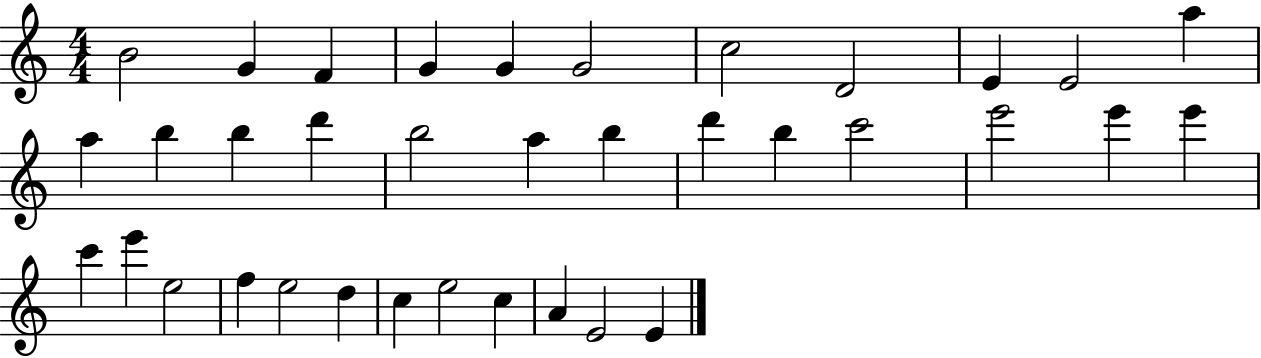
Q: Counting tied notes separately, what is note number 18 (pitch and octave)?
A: B5